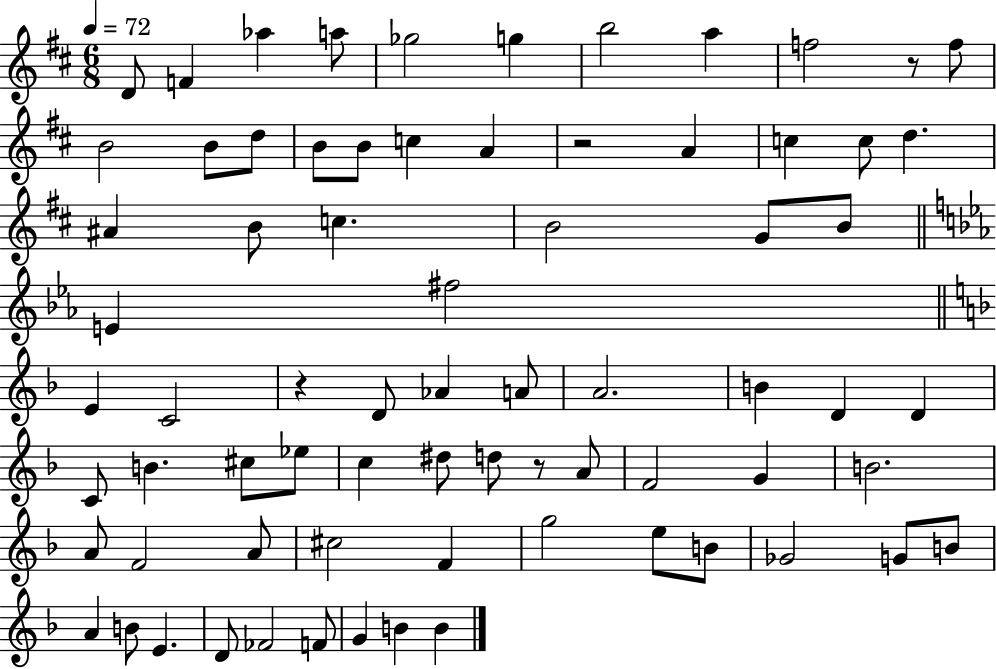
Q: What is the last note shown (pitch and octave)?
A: B4